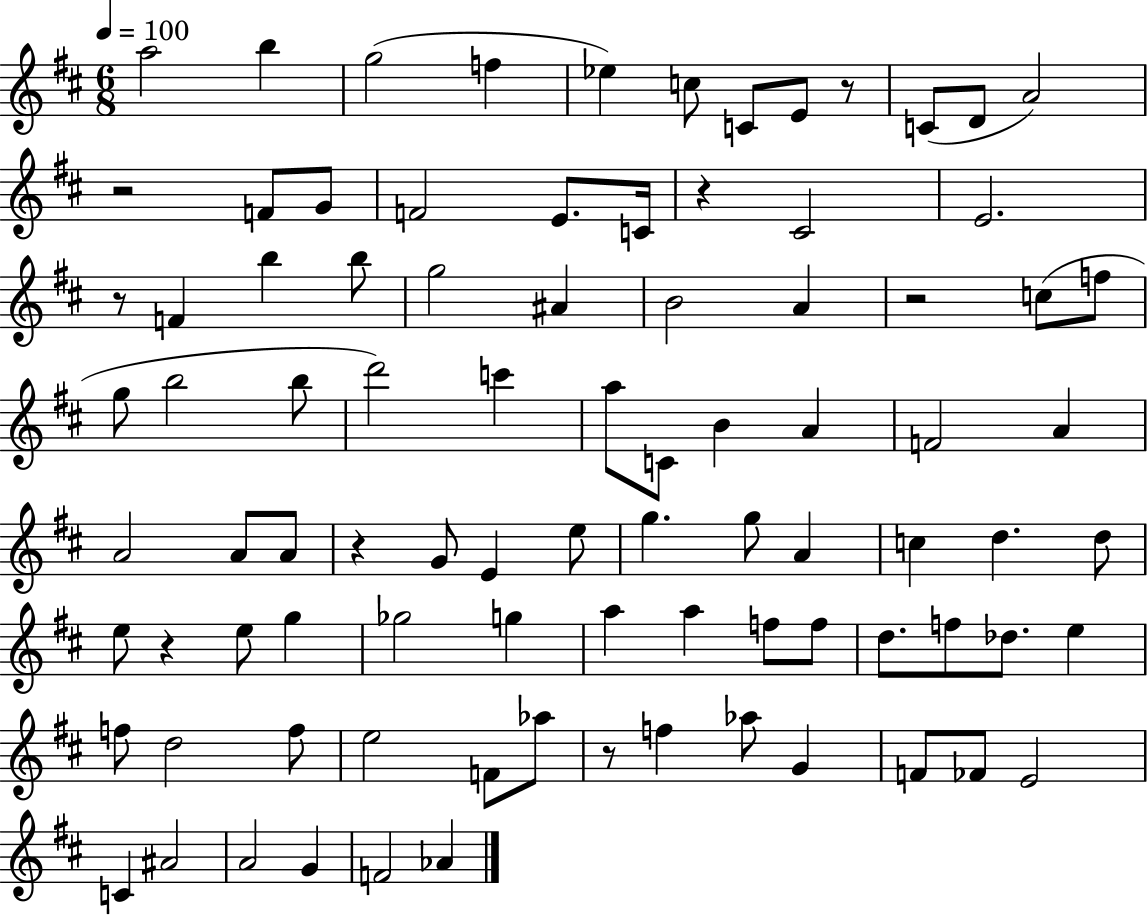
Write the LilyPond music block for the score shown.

{
  \clef treble
  \numericTimeSignature
  \time 6/8
  \key d \major
  \tempo 4 = 100
  a''2 b''4 | g''2( f''4 | ees''4) c''8 c'8 e'8 r8 | c'8( d'8 a'2) | \break r2 f'8 g'8 | f'2 e'8. c'16 | r4 cis'2 | e'2. | \break r8 f'4 b''4 b''8 | g''2 ais'4 | b'2 a'4 | r2 c''8( f''8 | \break g''8 b''2 b''8 | d'''2) c'''4 | a''8 c'8 b'4 a'4 | f'2 a'4 | \break a'2 a'8 a'8 | r4 g'8 e'4 e''8 | g''4. g''8 a'4 | c''4 d''4. d''8 | \break e''8 r4 e''8 g''4 | ges''2 g''4 | a''4 a''4 f''8 f''8 | d''8. f''8 des''8. e''4 | \break f''8 d''2 f''8 | e''2 f'8 aes''8 | r8 f''4 aes''8 g'4 | f'8 fes'8 e'2 | \break c'4 ais'2 | a'2 g'4 | f'2 aes'4 | \bar "|."
}